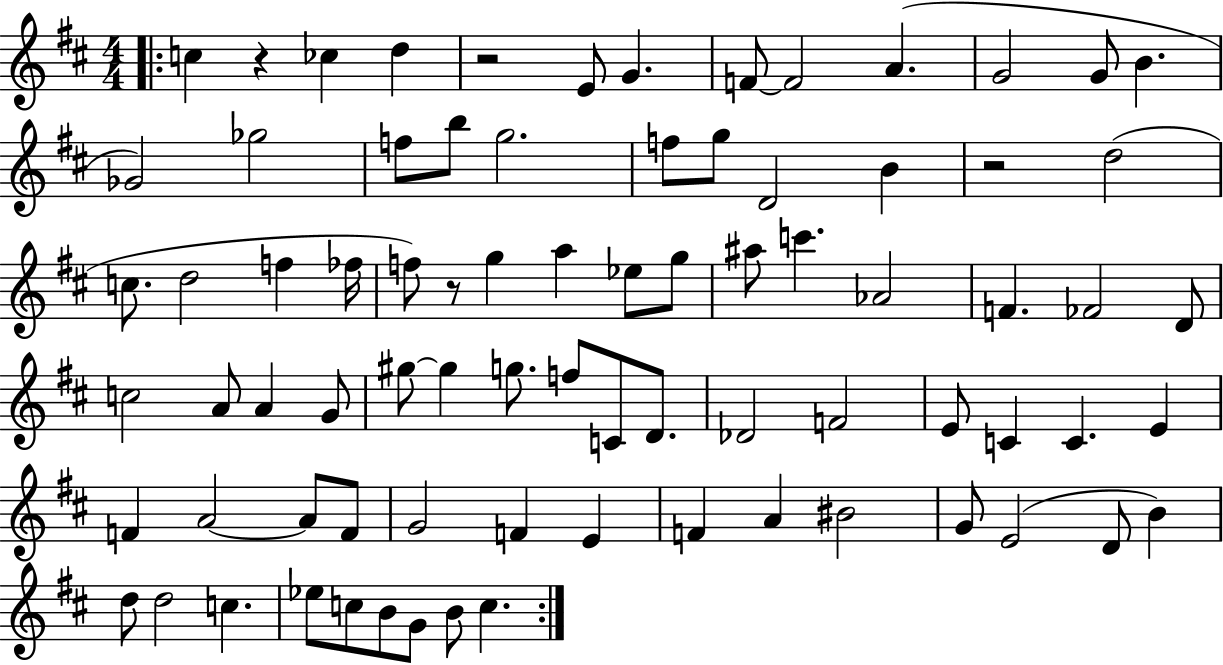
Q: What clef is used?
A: treble